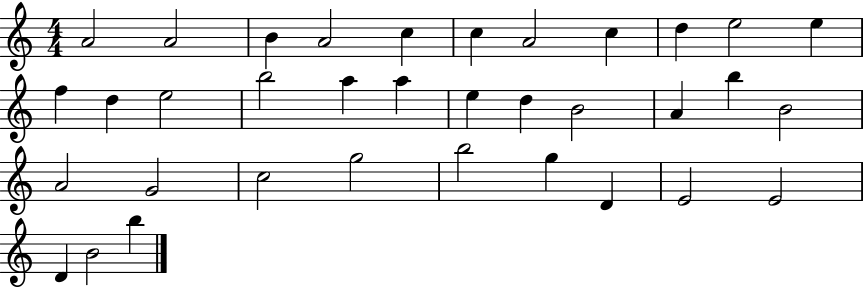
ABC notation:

X:1
T:
M:4/4
L:1/8
K:C
A4 A4 | B2 A4 c2 | c2 A4 c2 | d2 e4 e2 |
f2 d2 e4 | b4 a2 a2 | e2 d2 B4 | A2 b2 B4 |
A4 G4 | c4 g4 | b4 g2 D2 | E4 E4 |
D2 B4 b2 |]